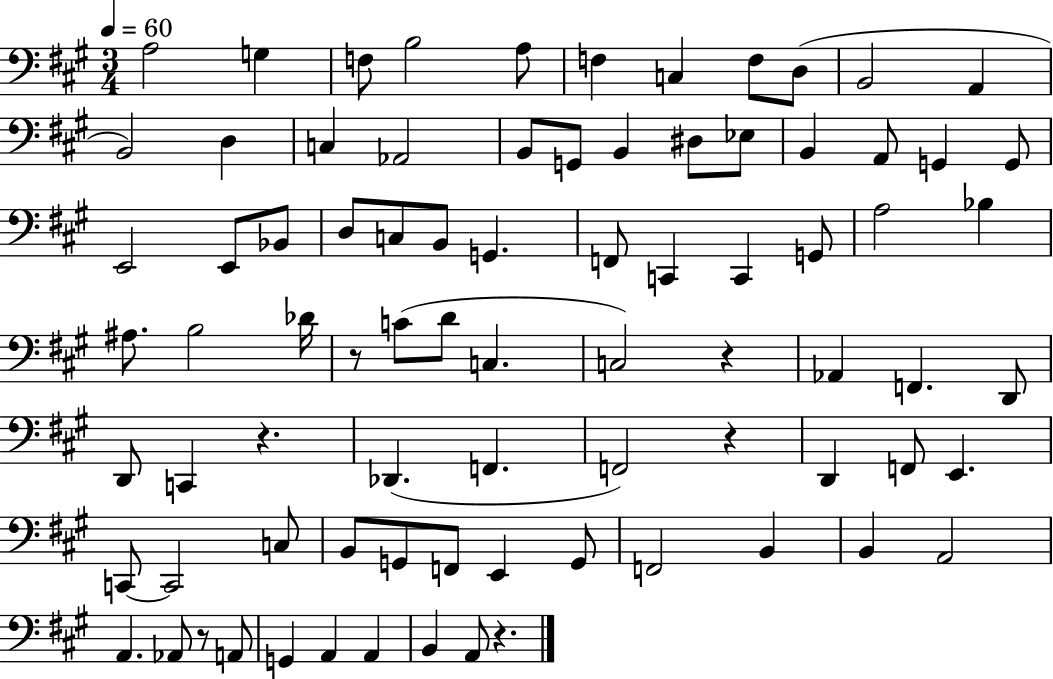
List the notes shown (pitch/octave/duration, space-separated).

A3/h G3/q F3/e B3/h A3/e F3/q C3/q F3/e D3/e B2/h A2/q B2/h D3/q C3/q Ab2/h B2/e G2/e B2/q D#3/e Eb3/e B2/q A2/e G2/q G2/e E2/h E2/e Bb2/e D3/e C3/e B2/e G2/q. F2/e C2/q C2/q G2/e A3/h Bb3/q A#3/e. B3/h Db4/s R/e C4/e D4/e C3/q. C3/h R/q Ab2/q F2/q. D2/e D2/e C2/q R/q. Db2/q. F2/q. F2/h R/q D2/q F2/e E2/q. C2/e C2/h C3/e B2/e G2/e F2/e E2/q G2/e F2/h B2/q B2/q A2/h A2/q. Ab2/e R/e A2/e G2/q A2/q A2/q B2/q A2/e R/q.